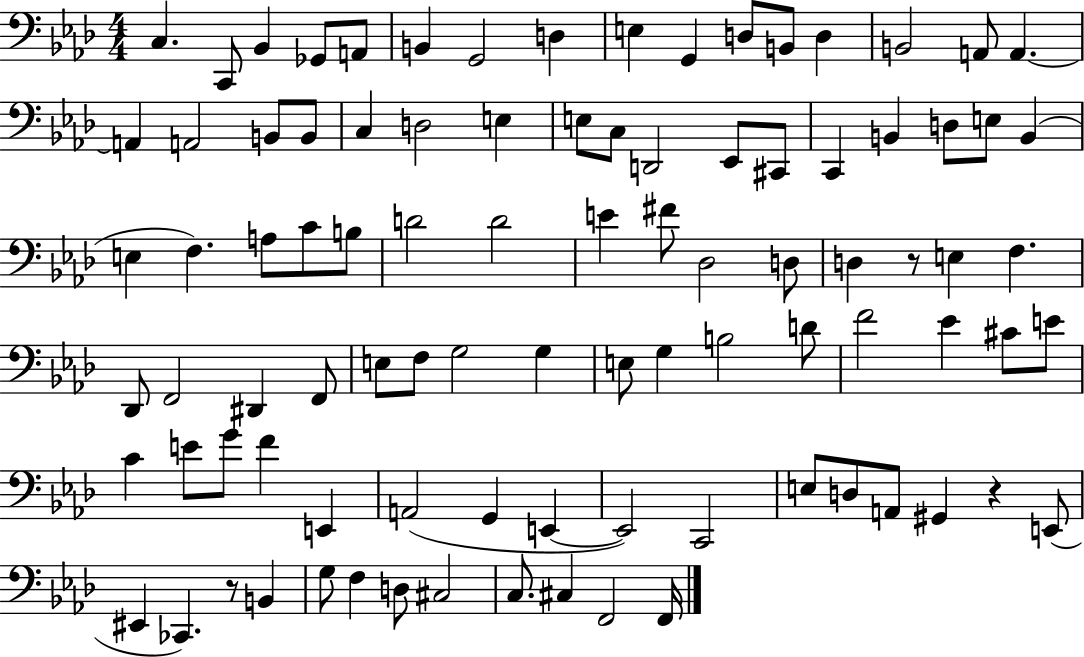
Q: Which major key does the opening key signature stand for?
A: Ab major